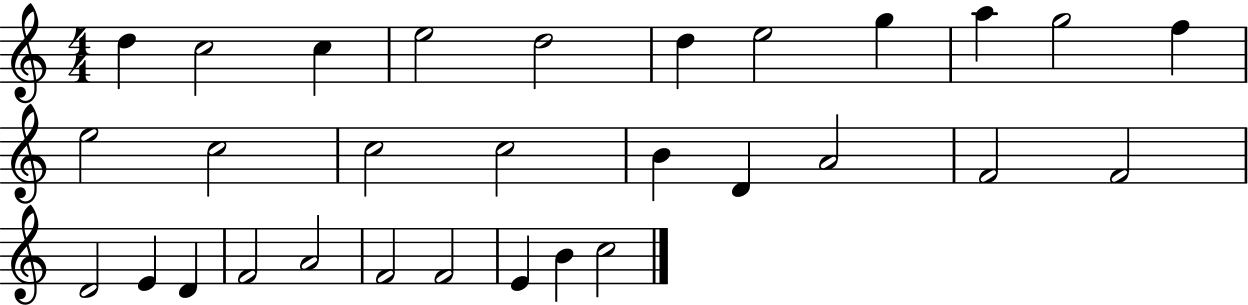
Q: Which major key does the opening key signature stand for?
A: C major